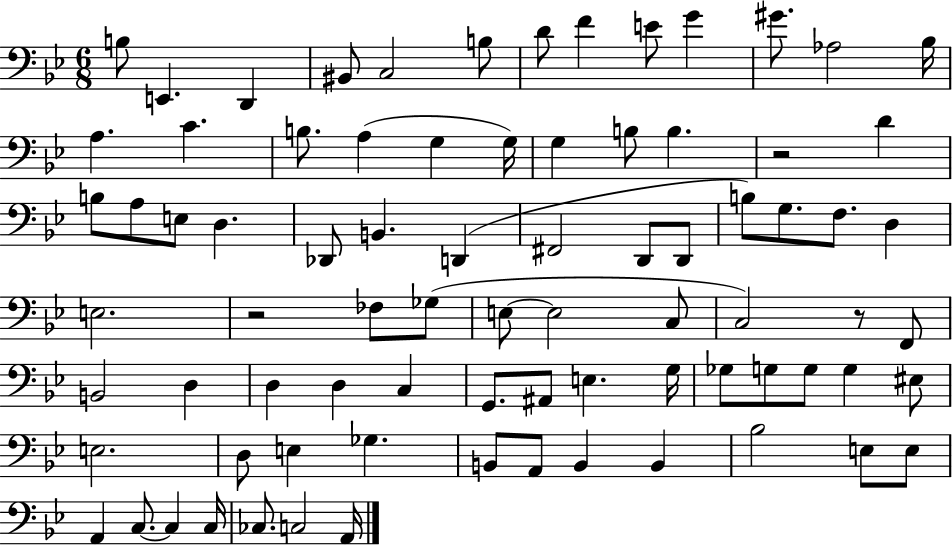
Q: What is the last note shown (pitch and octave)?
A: A2